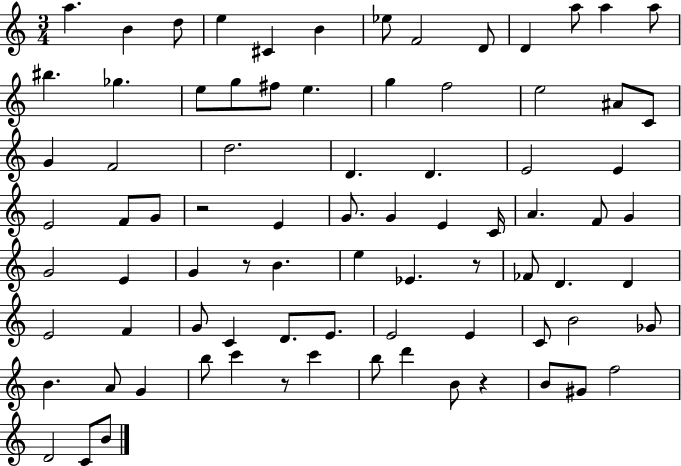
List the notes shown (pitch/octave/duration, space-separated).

A5/q. B4/q D5/e E5/q C#4/q B4/q Eb5/e F4/h D4/e D4/q A5/e A5/q A5/e B#5/q. Gb5/q. E5/e G5/e F#5/e E5/q. G5/q F5/h E5/h A#4/e C4/e G4/q F4/h D5/h. D4/q. D4/q. E4/h E4/q E4/h F4/e G4/e R/h E4/q G4/e. G4/q E4/q C4/s A4/q. F4/e G4/q G4/h E4/q G4/q R/e B4/q. E5/q Eb4/q. R/e Fb4/e D4/q. D4/q E4/h F4/q G4/e C4/q D4/e. E4/e. E4/h E4/q C4/e B4/h Gb4/e B4/q. A4/e G4/q B5/e C6/q R/e C6/q B5/e D6/q B4/e R/q B4/e G#4/e F5/h D4/h C4/e B4/e